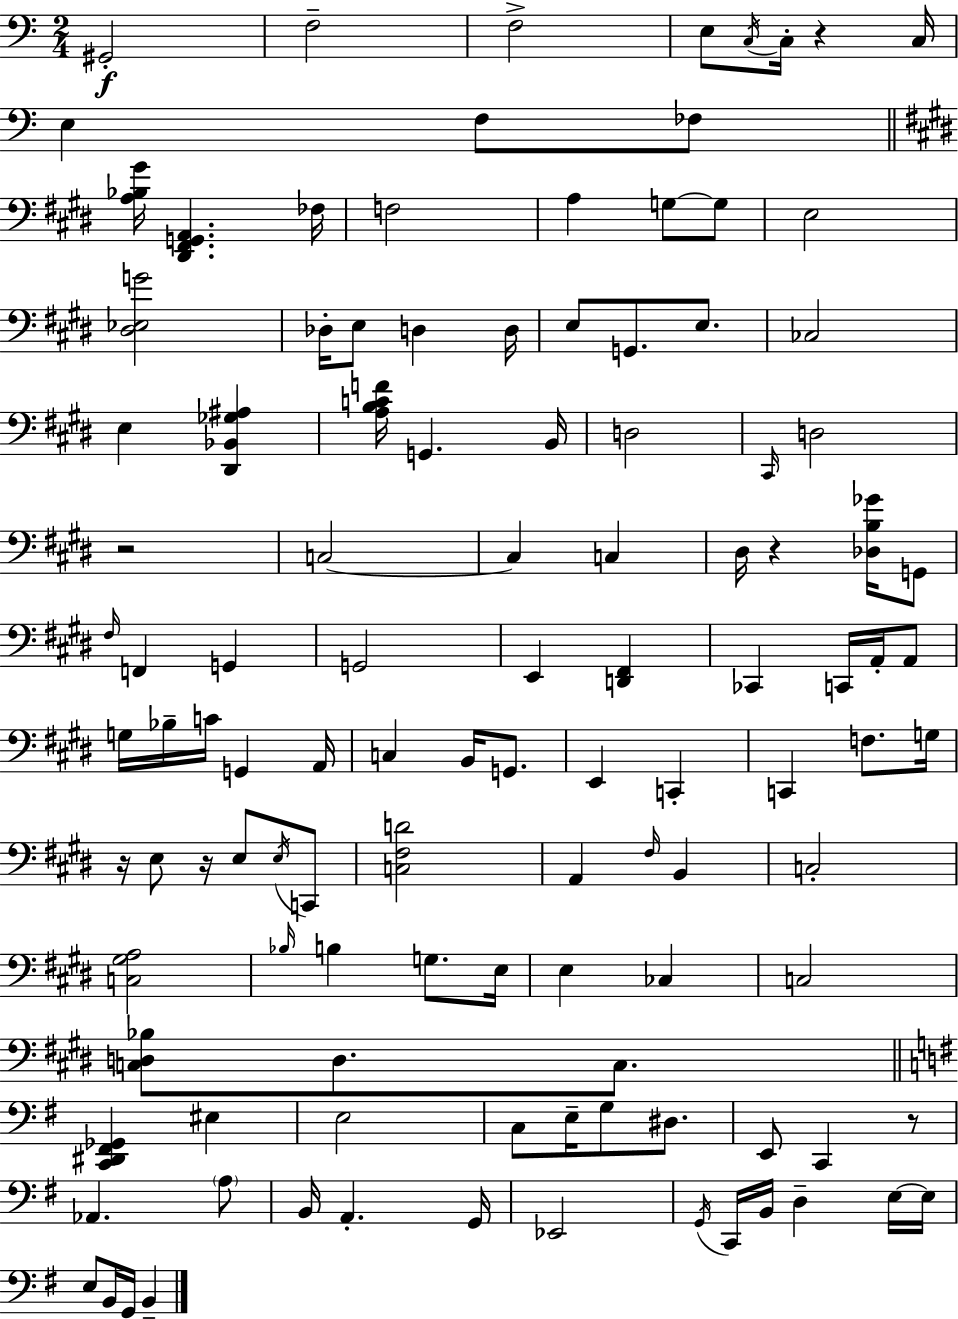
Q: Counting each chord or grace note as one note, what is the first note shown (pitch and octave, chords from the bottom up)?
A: G#2